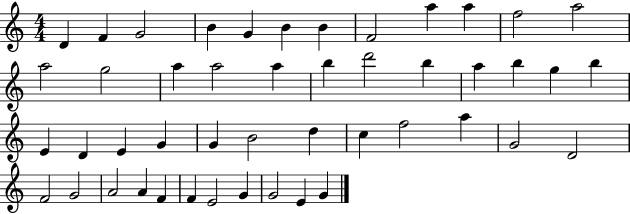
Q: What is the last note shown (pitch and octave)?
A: G4